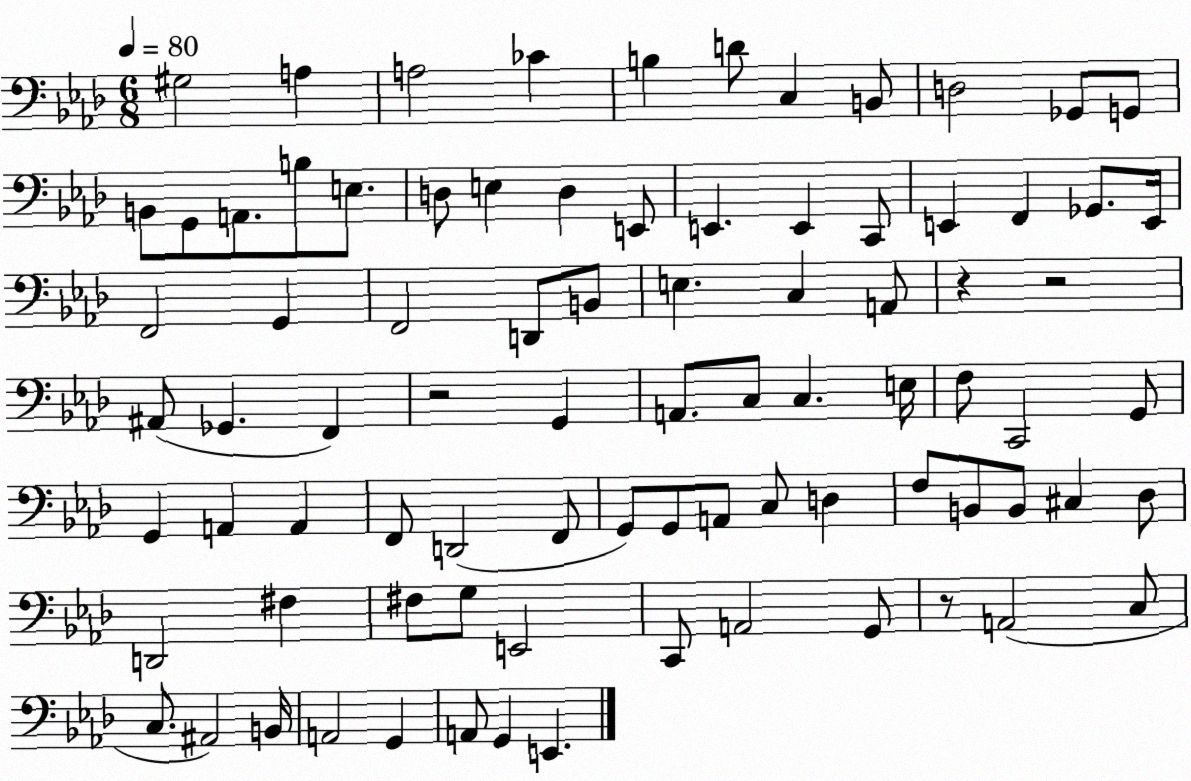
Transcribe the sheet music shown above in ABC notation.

X:1
T:
M:6/8
L:1/8
Q:1/4=80
K:Ab clef=bass
^G,4 =A,2 | =A,4 _C2 | =B,2 =D C,2 =B,, | =D,4 _G,, =G,, |
=B,, G,, =A,,3/2 =B, =E,3/2 | =D, =E,2 =D,2 =E,, | =E,,3 =E,,2 C,, | =E,,2 F,,2 _G,,3/2 =E,,/2 |
F,,4 G,,2 | F,,4 =D,, =B,, | =E,3 C,2 =A,, | z2 z4 |
(^A,, _G,,3 F,,2) | z4 G,,2 | =A,,3/2 C, C,3 =E,/2 | F, C,,4 G,, |
G,,2 =A,,2 =A,,2 | F,, (=D,,4 F,, | G,,) G,, =A,, C, =D,2 | F, =B,, =B,, ^C,2 D, |
=D,,4 ^F,2 | ^F, G, =E,,4 | C,, =A,,4 G,, | z (=A,,4 C, |
C,3/2 ^A,,4) =B,,/2 | =A,,4 G,,2 | =A,, G,,2 =E,,3 |]